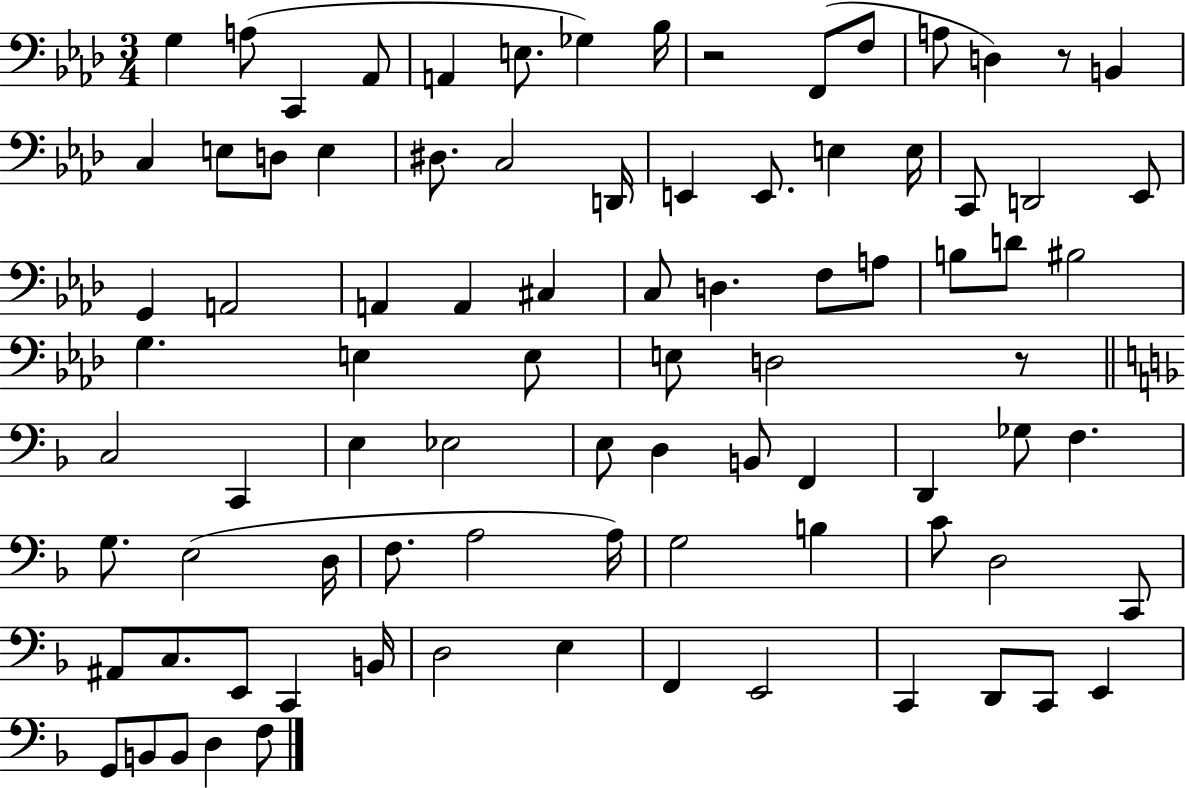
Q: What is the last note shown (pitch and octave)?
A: F3